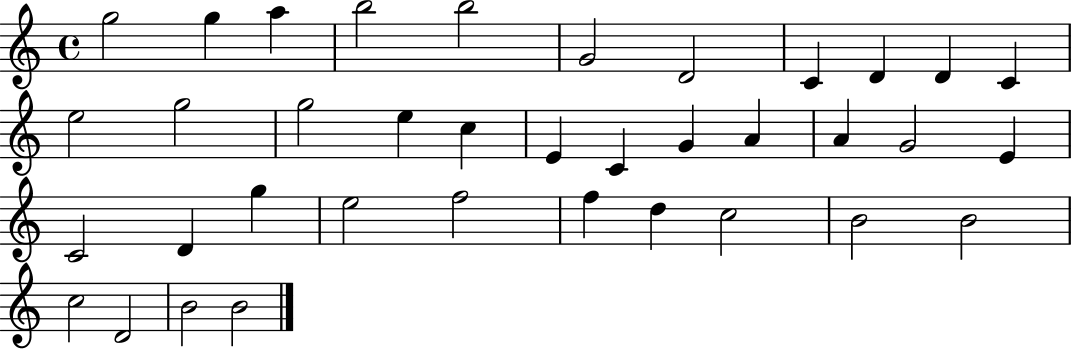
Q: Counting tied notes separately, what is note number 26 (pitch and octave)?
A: G5